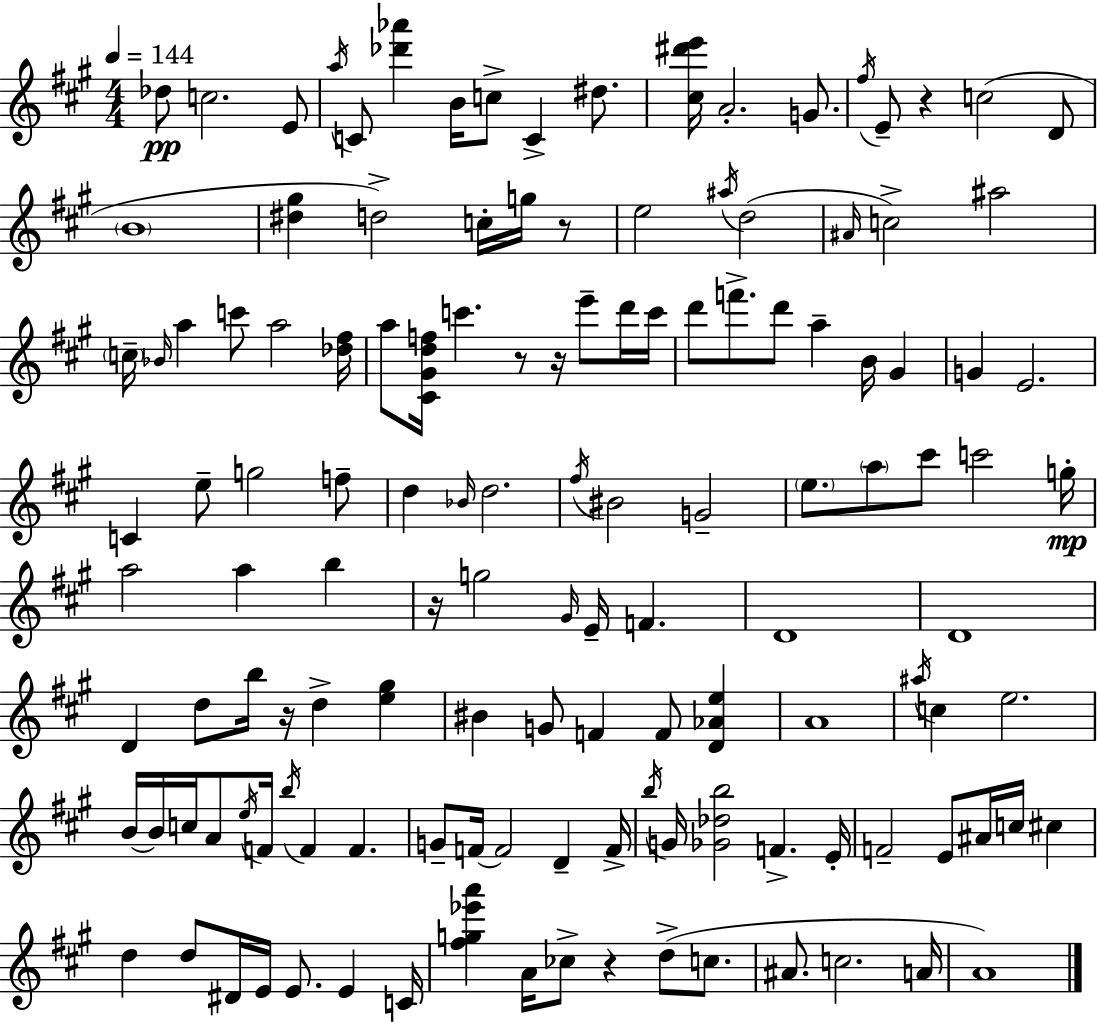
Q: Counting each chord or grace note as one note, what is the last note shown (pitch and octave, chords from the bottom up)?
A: A4